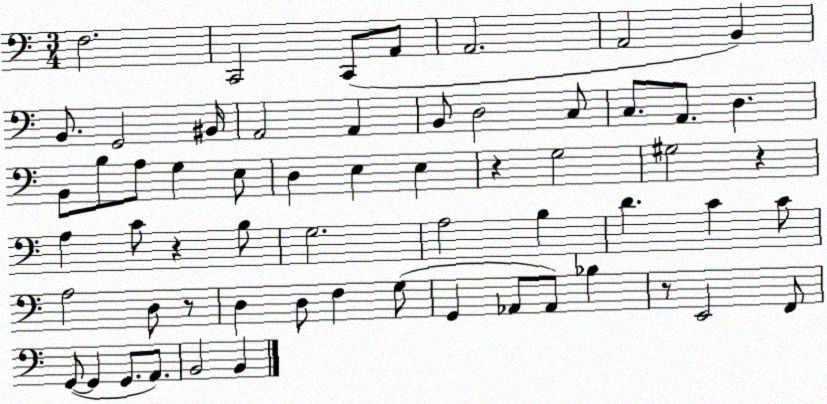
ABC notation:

X:1
T:
M:3/4
L:1/8
K:C clef=bass
F,6 | C,,4 (C,, A,, | A,,6 | A,,4 B,,2) |
B,,3/2 G,,4 ^B,,/2 | A,,4 A,,2 | B,, D,4 C, | C,3/2 A,,3/2 D,3 |
B,, B, A, G,2 E, | D,2 E,2 E,2 | z2 G,4 | ^G,4 z2 |
A,2 C z2 B, | G,6 | A,4 B,2 | D3 C2 C |
A,4 D, z | D,2 D, F,2 (G, | G,,2 _A,, _A,,) _B,2 | z E,,4 F,, |
(G,,- G,,2 G,,3/2 A,,3/2) | B,,4 B,,2 |]